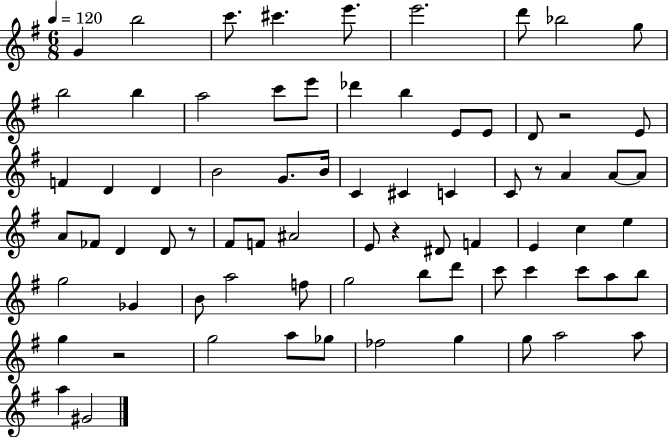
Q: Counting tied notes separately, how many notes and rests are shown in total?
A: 75